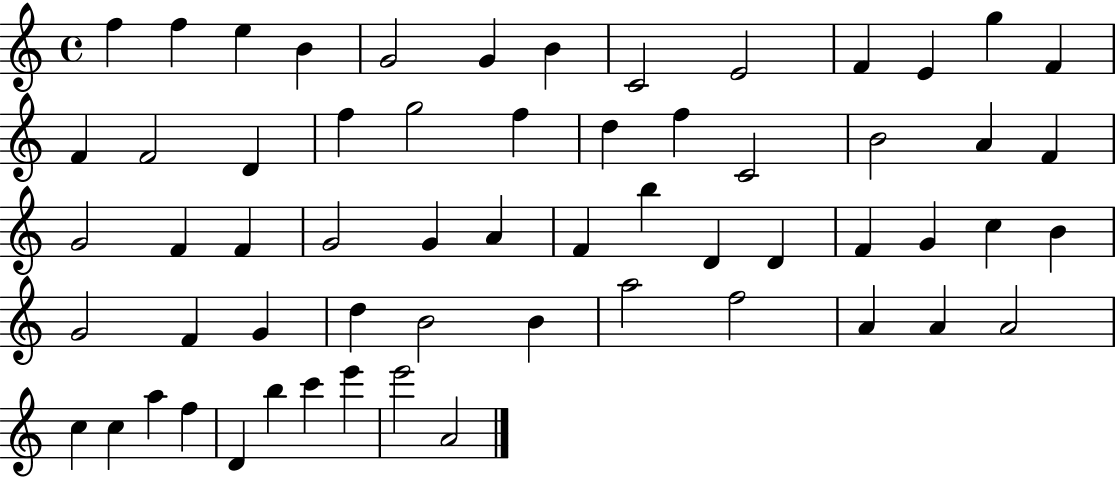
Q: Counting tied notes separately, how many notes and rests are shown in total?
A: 60